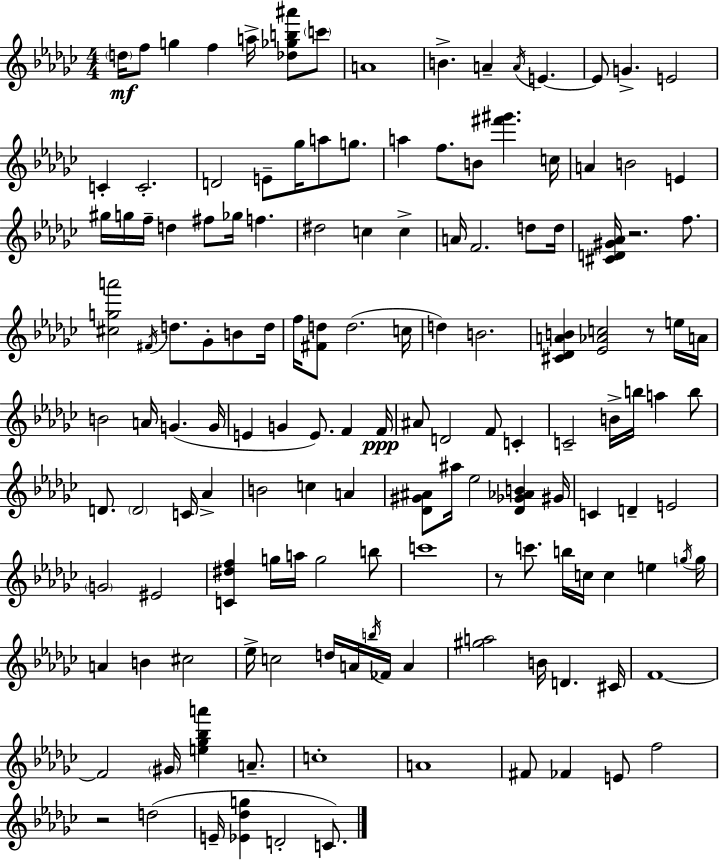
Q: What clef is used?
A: treble